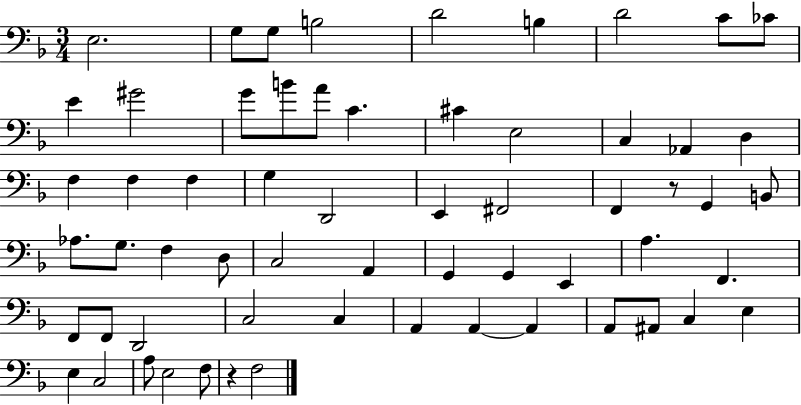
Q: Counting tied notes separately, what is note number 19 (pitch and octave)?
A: Ab2